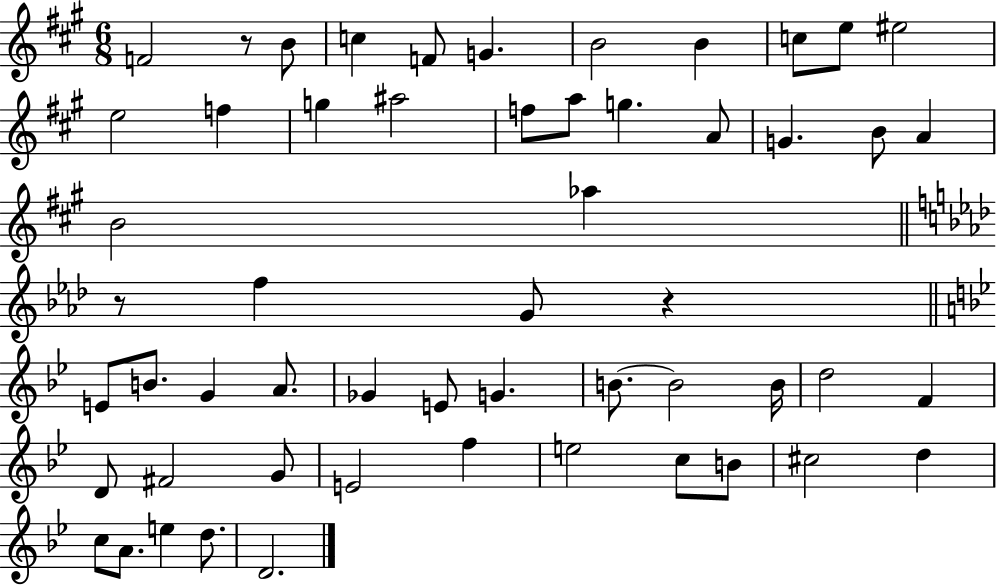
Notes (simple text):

F4/h R/e B4/e C5/q F4/e G4/q. B4/h B4/q C5/e E5/e E#5/h E5/h F5/q G5/q A#5/h F5/e A5/e G5/q. A4/e G4/q. B4/e A4/q B4/h Ab5/q R/e F5/q G4/e R/q E4/e B4/e. G4/q A4/e. Gb4/q E4/e G4/q. B4/e. B4/h B4/s D5/h F4/q D4/e F#4/h G4/e E4/h F5/q E5/h C5/e B4/e C#5/h D5/q C5/e A4/e. E5/q D5/e. D4/h.